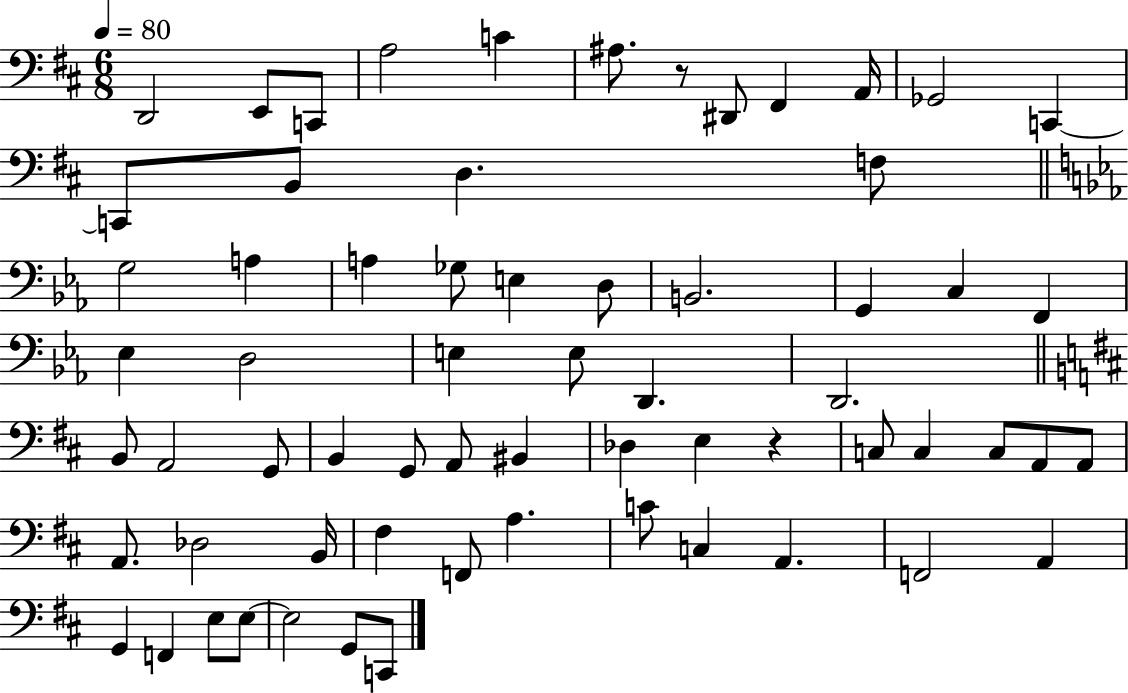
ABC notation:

X:1
T:
M:6/8
L:1/8
Q:1/4=80
K:D clef=bass
D,,4 E,, =C,, | A,4 =C2 | ^A,3/2 z ^D,, F,,2 =A,,/2 | _G,,4 =C,,2- |
=C,, B,, D,3 =F, ||
K:Eb clef=bass
G,4 =A,2 | =A,2 _G, =E,2 D, | =B,,6 | G,,2 C,2 F,,2 |
E,2 D,4 | =E,2 =E, D,,3 | D,,6 ||
K:D clef=bass
B,, A,,4 G,, | B,,2 G,, A,, ^B,,2 | _D,2 E,2 z2 | =C, =C,2 =C, A,, A,, |
A,,3/2 _D,4 B,,/2 | F,2 =F,, A,3 | =C =C,2 A,,3 | =F,,4 A,,2 |
G,,2 =F,,2 E, E,- | E,4 G,, =C,, |]